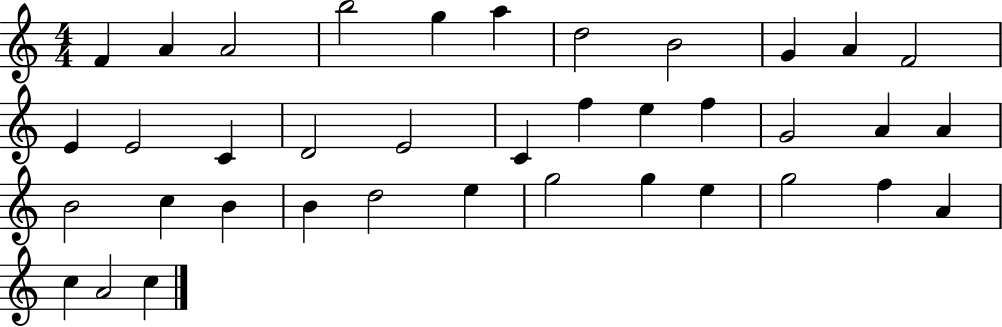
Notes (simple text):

F4/q A4/q A4/h B5/h G5/q A5/q D5/h B4/h G4/q A4/q F4/h E4/q E4/h C4/q D4/h E4/h C4/q F5/q E5/q F5/q G4/h A4/q A4/q B4/h C5/q B4/q B4/q D5/h E5/q G5/h G5/q E5/q G5/h F5/q A4/q C5/q A4/h C5/q